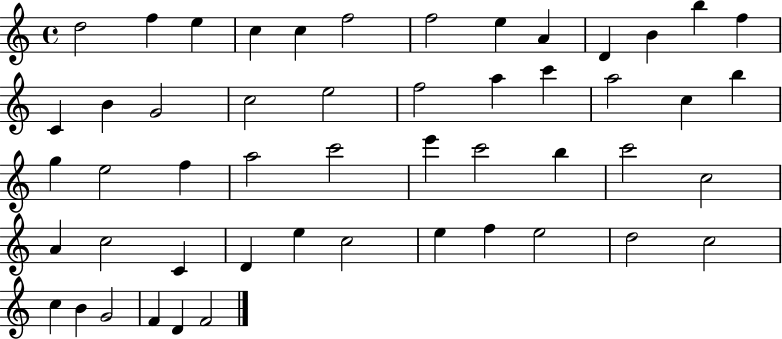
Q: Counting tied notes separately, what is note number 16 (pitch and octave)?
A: G4